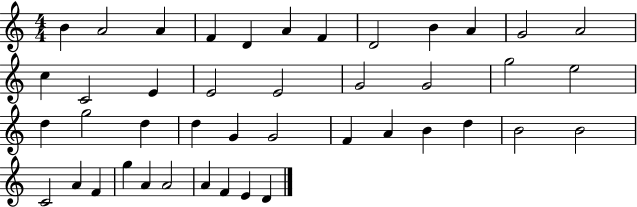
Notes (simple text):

B4/q A4/h A4/q F4/q D4/q A4/q F4/q D4/h B4/q A4/q G4/h A4/h C5/q C4/h E4/q E4/h E4/h G4/h G4/h G5/h E5/h D5/q G5/h D5/q D5/q G4/q G4/h F4/q A4/q B4/q D5/q B4/h B4/h C4/h A4/q F4/q G5/q A4/q A4/h A4/q F4/q E4/q D4/q